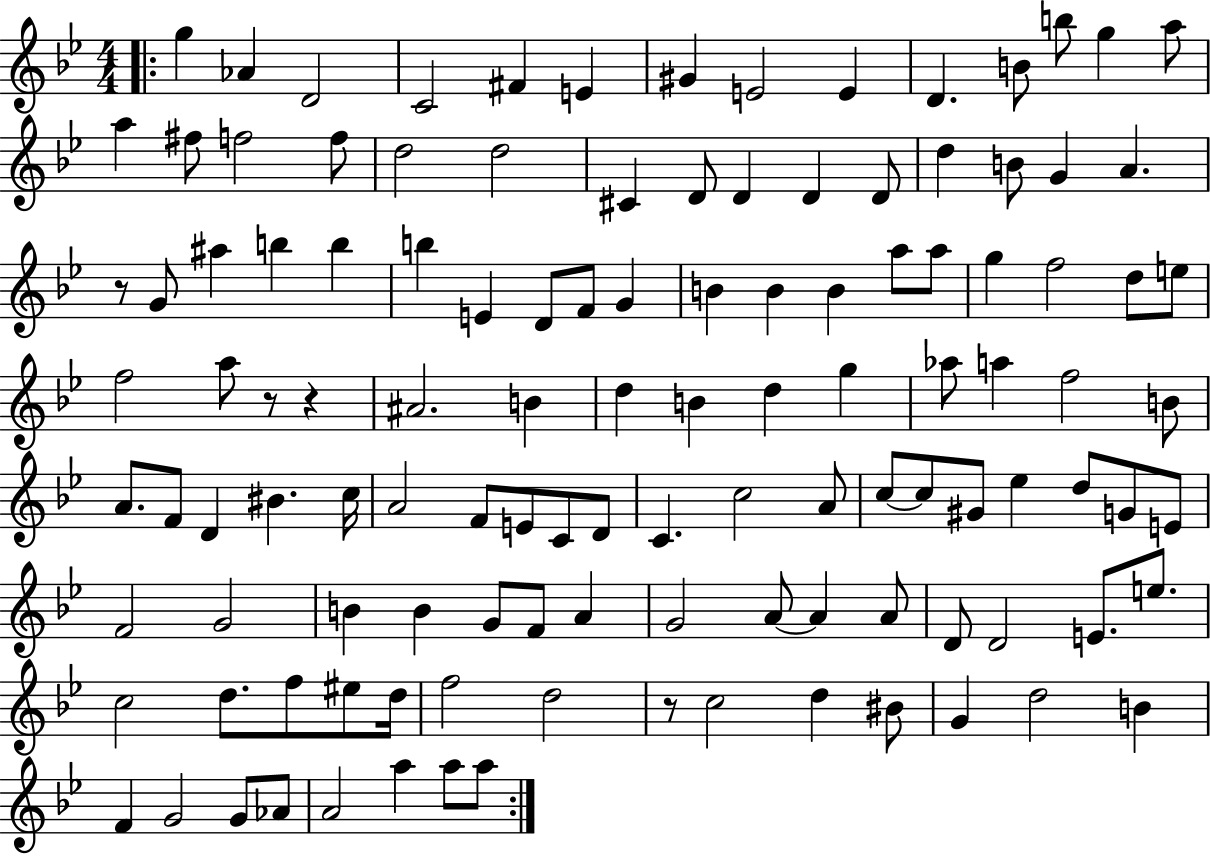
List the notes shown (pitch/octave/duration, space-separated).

G5/q Ab4/q D4/h C4/h F#4/q E4/q G#4/q E4/h E4/q D4/q. B4/e B5/e G5/q A5/e A5/q F#5/e F5/h F5/e D5/h D5/h C#4/q D4/e D4/q D4/q D4/e D5/q B4/e G4/q A4/q. R/e G4/e A#5/q B5/q B5/q B5/q E4/q D4/e F4/e G4/q B4/q B4/q B4/q A5/e A5/e G5/q F5/h D5/e E5/e F5/h A5/e R/e R/q A#4/h. B4/q D5/q B4/q D5/q G5/q Ab5/e A5/q F5/h B4/e A4/e. F4/e D4/q B#4/q. C5/s A4/h F4/e E4/e C4/e D4/e C4/q. C5/h A4/e C5/e C5/e G#4/e Eb5/q D5/e G4/e E4/e F4/h G4/h B4/q B4/q G4/e F4/e A4/q G4/h A4/e A4/q A4/e D4/e D4/h E4/e. E5/e. C5/h D5/e. F5/e E#5/e D5/s F5/h D5/h R/e C5/h D5/q B#4/e G4/q D5/h B4/q F4/q G4/h G4/e Ab4/e A4/h A5/q A5/e A5/e